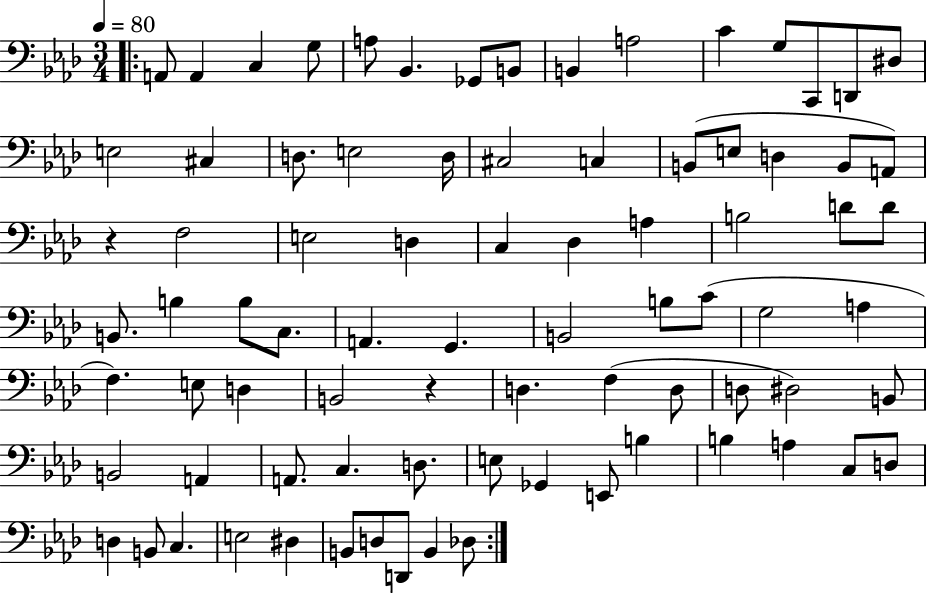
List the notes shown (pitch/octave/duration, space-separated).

A2/e A2/q C3/q G3/e A3/e Bb2/q. Gb2/e B2/e B2/q A3/h C4/q G3/e C2/e D2/e D#3/e E3/h C#3/q D3/e. E3/h D3/s C#3/h C3/q B2/e E3/e D3/q B2/e A2/e R/q F3/h E3/h D3/q C3/q Db3/q A3/q B3/h D4/e D4/e B2/e. B3/q B3/e C3/e. A2/q. G2/q. B2/h B3/e C4/e G3/h A3/q F3/q. E3/e D3/q B2/h R/q D3/q. F3/q D3/e D3/e D#3/h B2/e B2/h A2/q A2/e. C3/q. D3/e. E3/e Gb2/q E2/e B3/q B3/q A3/q C3/e D3/e D3/q B2/e C3/q. E3/h D#3/q B2/e D3/e D2/e B2/q Db3/e